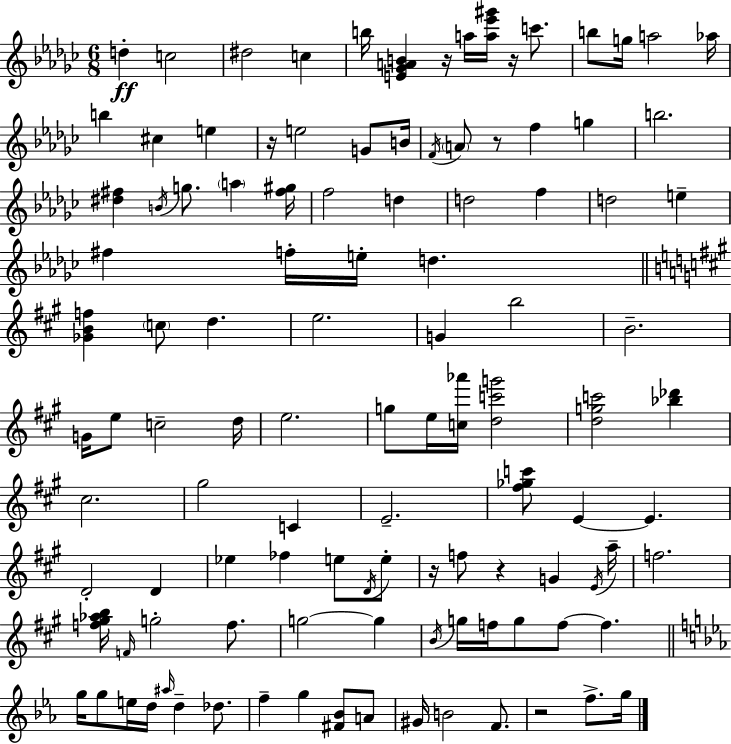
{
  \clef treble
  \numericTimeSignature
  \time 6/8
  \key ees \minor
  d''4-.\ff c''2 | dis''2 c''4 | b''16 <e' ges' a' b'>4 r16 a''16 <a'' ees''' gis'''>16 r16 c'''8. | b''8 g''16 a''2 aes''16 | \break b''4 cis''4 e''4 | r16 e''2 g'8 b'16 | \acciaccatura { f'16 } \parenthesize a'8 r8 f''4 g''4 | b''2. | \break <dis'' fis''>4 \acciaccatura { b'16 } g''8. \parenthesize a''4 <fis'' gis''>16 | f''2 d''4 | d''2 f''4 | d''2 e''4-- | \break fis''4 f''16-. e''16-. d''4. | \bar "||" \break \key a \major <ges' b' f''>4 \parenthesize c''8 d''4. | e''2. | g'4 b''2 | b'2.-- | \break g'16 e''8 c''2-- d''16 | e''2. | g''8 e''16 <c'' aes'''>16 <d'' c''' g'''>2 | <d'' g'' c'''>2 <bes'' des'''>4 | \break cis''2. | gis''2 c'4 | e'2.-- | <fis'' ges'' c'''>8 e'4~ e'4. | \break d'2-. d'4 | ees''4 fes''4 e''8 \acciaccatura { d'16 } e''8-. | r16 f''8 r4 g'4 \acciaccatura { e'16 } a''16-- | f''2. | \break <f'' gis'' aes'' b''>16 \grace { f'16 } g''2-. f''8. | g''2~ g''4 | \acciaccatura { b'16 } g''16 f''16 g''8 f''8~ f''4. | \bar "||" \break \key c \minor g''16 g''8 e''16 d''16 \grace { ais''16 } d''4-- des''8. | f''4-- g''4 <fis' bes'>8 a'8 | gis'16 b'2 f'8. | r2 f''8.-> g''16 | \break \bar "|."
}